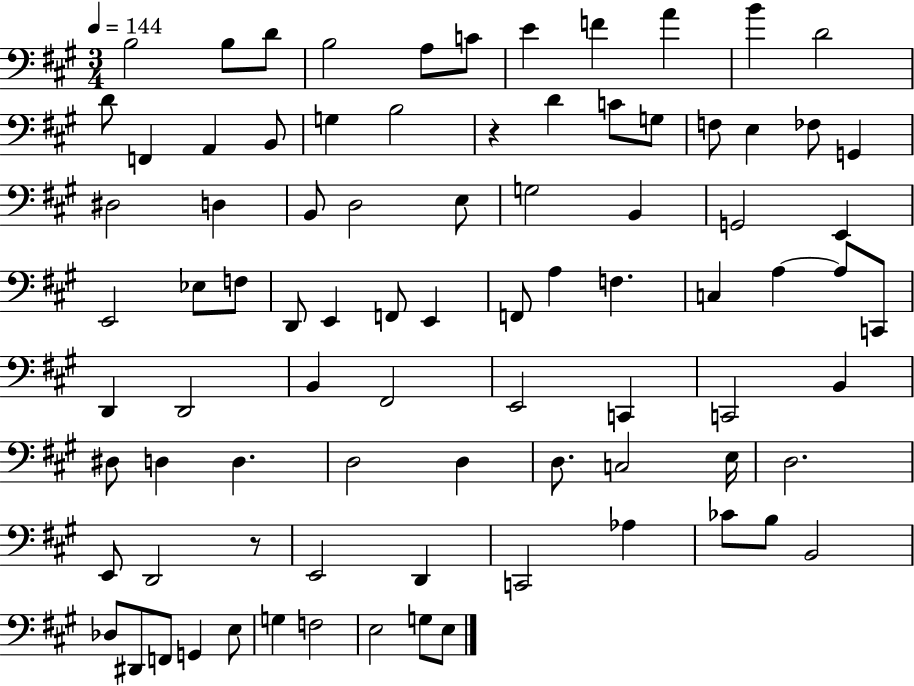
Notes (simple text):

B3/h B3/e D4/e B3/h A3/e C4/e E4/q F4/q A4/q B4/q D4/h D4/e F2/q A2/q B2/e G3/q B3/h R/q D4/q C4/e G3/e F3/e E3/q Fb3/e G2/q D#3/h D3/q B2/e D3/h E3/e G3/h B2/q G2/h E2/q E2/h Eb3/e F3/e D2/e E2/q F2/e E2/q F2/e A3/q F3/q. C3/q A3/q A3/e C2/e D2/q D2/h B2/q F#2/h E2/h C2/q C2/h B2/q D#3/e D3/q D3/q. D3/h D3/q D3/e. C3/h E3/s D3/h. E2/e D2/h R/e E2/h D2/q C2/h Ab3/q Cb4/e B3/e B2/h Db3/e D#2/e F2/e G2/q E3/e G3/q F3/h E3/h G3/e E3/e